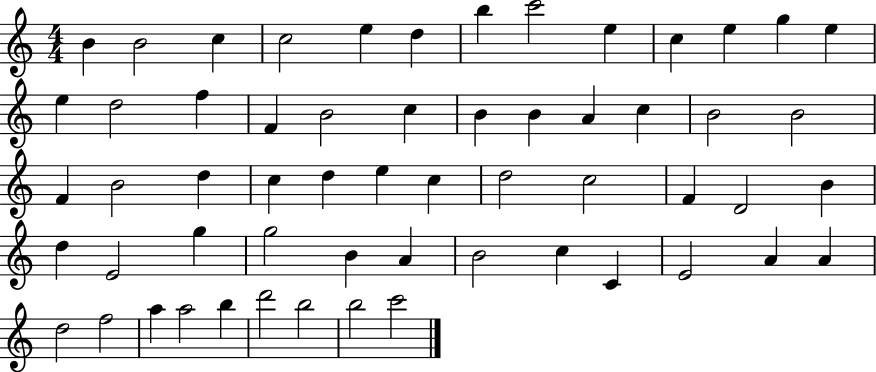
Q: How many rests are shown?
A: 0